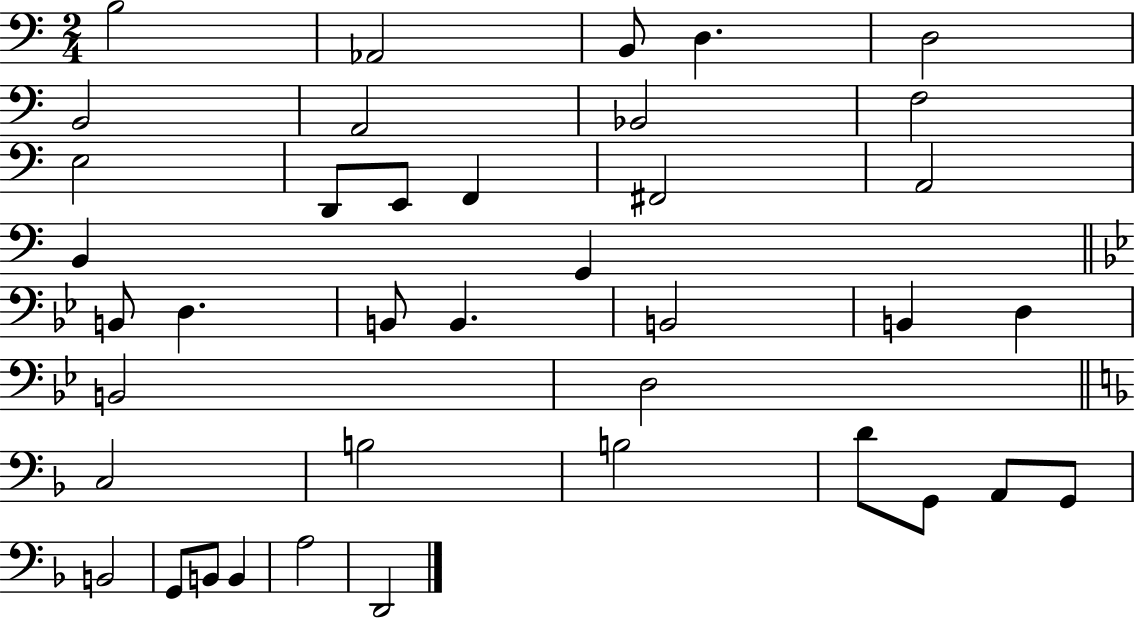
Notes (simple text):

B3/h Ab2/h B2/e D3/q. D3/h B2/h A2/h Bb2/h F3/h E3/h D2/e E2/e F2/q F#2/h A2/h B2/q G2/q B2/e D3/q. B2/e B2/q. B2/h B2/q D3/q B2/h D3/h C3/h B3/h B3/h D4/e G2/e A2/e G2/e B2/h G2/e B2/e B2/q A3/h D2/h